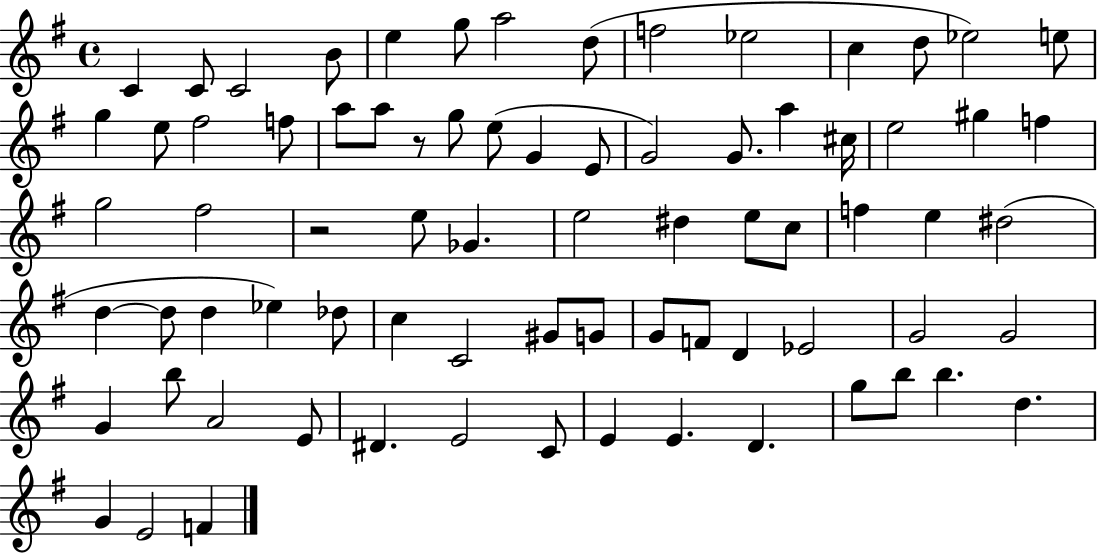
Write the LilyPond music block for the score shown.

{
  \clef treble
  \time 4/4
  \defaultTimeSignature
  \key g \major
  c'4 c'8 c'2 b'8 | e''4 g''8 a''2 d''8( | f''2 ees''2 | c''4 d''8 ees''2) e''8 | \break g''4 e''8 fis''2 f''8 | a''8 a''8 r8 g''8 e''8( g'4 e'8 | g'2) g'8. a''4 cis''16 | e''2 gis''4 f''4 | \break g''2 fis''2 | r2 e''8 ges'4. | e''2 dis''4 e''8 c''8 | f''4 e''4 dis''2( | \break d''4~ d''8 d''4 ees''4) des''8 | c''4 c'2 gis'8 g'8 | g'8 f'8 d'4 ees'2 | g'2 g'2 | \break g'4 b''8 a'2 e'8 | dis'4. e'2 c'8 | e'4 e'4. d'4. | g''8 b''8 b''4. d''4. | \break g'4 e'2 f'4 | \bar "|."
}